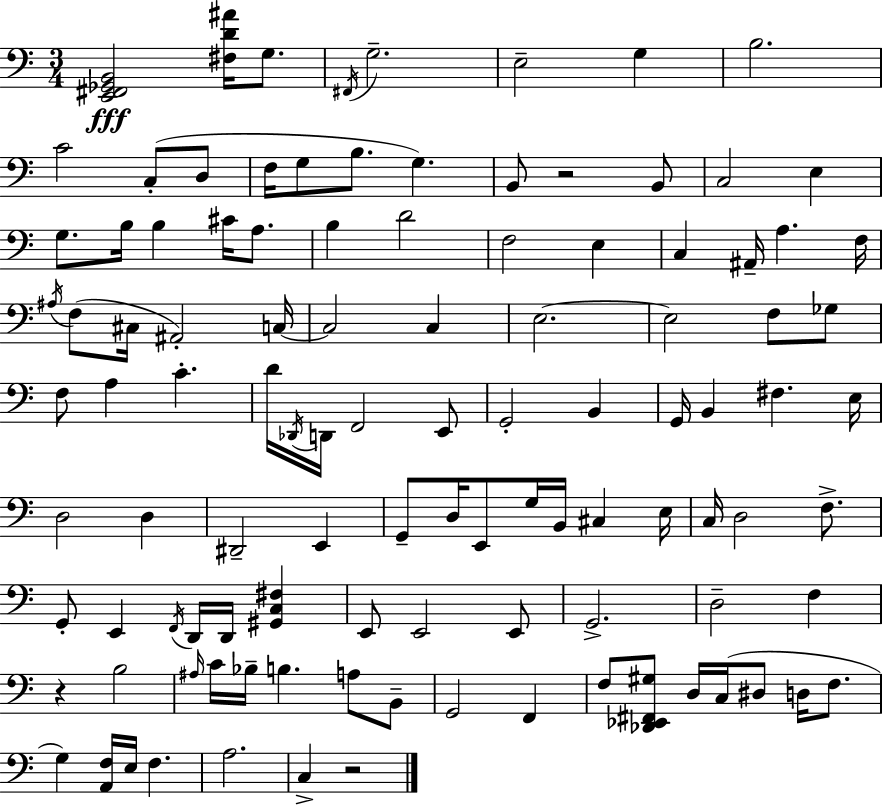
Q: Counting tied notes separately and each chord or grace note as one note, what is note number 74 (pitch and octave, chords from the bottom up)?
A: F2